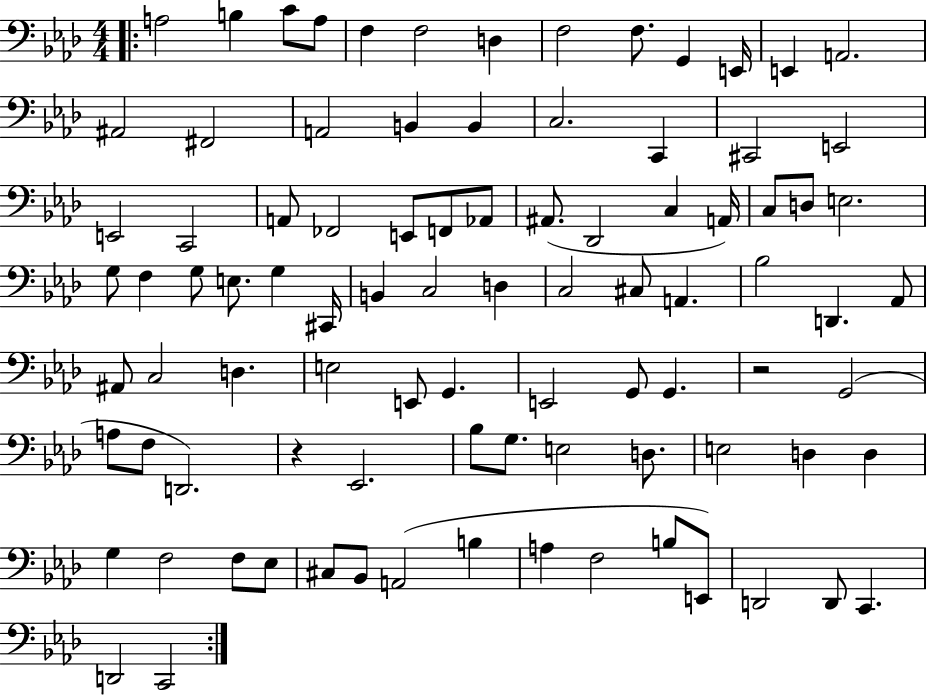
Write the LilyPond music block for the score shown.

{
  \clef bass
  \numericTimeSignature
  \time 4/4
  \key aes \major
  \repeat volta 2 { \bar ".|:" a2 b4 c'8 a8 | f4 f2 d4 | f2 f8. g,4 e,16 | e,4 a,2. | \break ais,2 fis,2 | a,2 b,4 b,4 | c2. c,4 | cis,2 e,2 | \break e,2 c,2 | a,8 fes,2 e,8 f,8 aes,8 | ais,8.( des,2 c4 a,16) | c8 d8 e2. | \break g8 f4 g8 e8. g4 cis,16 | b,4 c2 d4 | c2 cis8 a,4. | bes2 d,4. aes,8 | \break ais,8 c2 d4. | e2 e,8 g,4. | e,2 g,8 g,4. | r2 g,2( | \break a8 f8 d,2.) | r4 ees,2. | bes8 g8. e2 d8. | e2 d4 d4 | \break g4 f2 f8 ees8 | cis8 bes,8 a,2( b4 | a4 f2 b8 e,8) | d,2 d,8 c,4. | \break d,2 c,2 | }
}